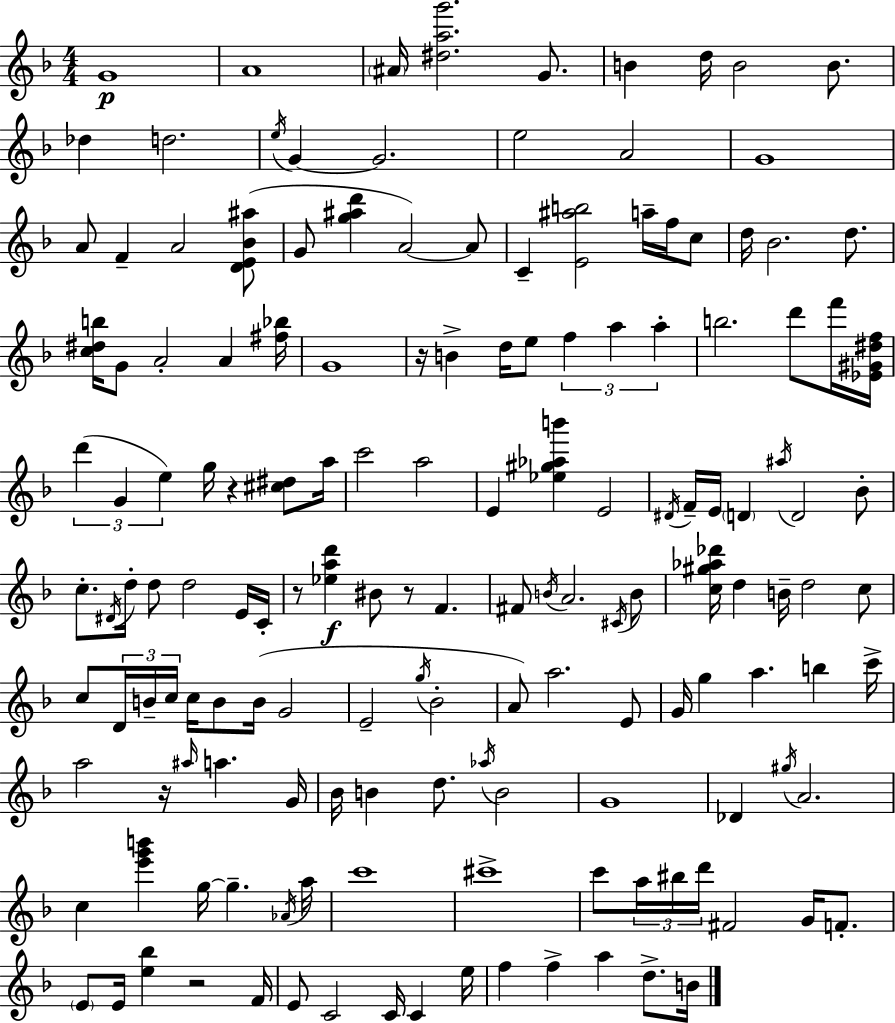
G4/w A4/w A#4/s [D#5,A5,G6]/h. G4/e. B4/q D5/s B4/h B4/e. Db5/q D5/h. {E5/s} G4/q G4/h. E5/h A4/h G4/w A4/e F4/q A4/h [D4,E4,Bb4,A#5]/e G4/e [G5,A#5,D6]/q A4/h A4/e C4/q [E4,A#5,B5]/h A5/s F5/s C5/e D5/s Bb4/h. D5/e. [C5,D#5,B5]/s G4/e A4/h A4/q [F#5,Bb5]/s G4/w R/s B4/q D5/s E5/e 3(F5/q A5/q A5/q) B5/h. D6/e F6/s [Eb4,G#4,D#5,F5]/s 3(D6/q G4/q E5/q) G5/s R/q [C#5,D#5]/e A5/s C6/h A5/h E4/q [Eb5,G#5,Ab5,B6]/q E4/h {D#4/s} F4/s E4/s D4/q {A#5/s} D4/h Bb4/e C5/e. {D#4/s} D5/s D5/e D5/h E4/s C4/s R/e [Eb5,A5,D6]/q B#4/e R/e F4/q. F#4/e {B4/s} A4/h. {C#4/s} B4/e [C5,G#5,Ab5,Db6]/s D5/q B4/s D5/h C5/e C5/e 3(D4/s B4/s C5/s) C5/s B4/e B4/s G4/h E4/h {G5/s} Bb4/h A4/e A5/h. E4/e G4/s G5/q A5/q. B5/q C6/s A5/h R/s {A#5/s} A5/q. G4/s Bb4/s B4/q D5/e. {Ab5/s} B4/h G4/w Db4/q {G#5/s} A4/h. C5/q [E6,G6,B6]/q G5/s G5/q. {Ab4/s} A5/s C6/w C#6/w C6/e 3(A5/s B#5/s D6/s) F#4/h G4/s F4/e. E4/e E4/s [E5,Bb5]/q R/h F4/s E4/e C4/h C4/s C4/q E5/s F5/q F5/q A5/q D5/e. B4/s